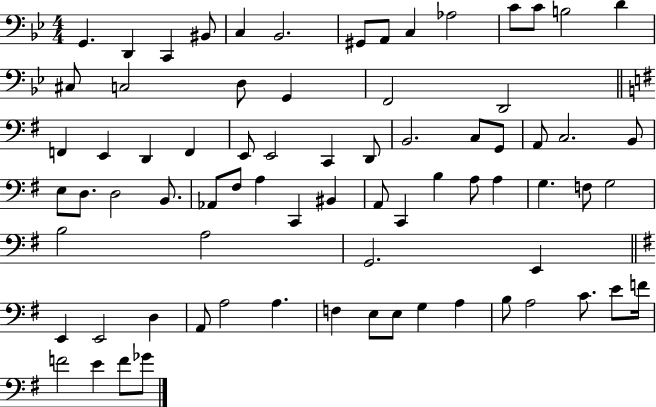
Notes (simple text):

G2/q. D2/q C2/q B#2/e C3/q Bb2/h. G#2/e A2/e C3/q Ab3/h C4/e C4/e B3/h D4/q C#3/e C3/h D3/e G2/q F2/h D2/h F2/q E2/q D2/q F2/q E2/e E2/h C2/q D2/e B2/h. C3/e G2/e A2/e C3/h. B2/e E3/e D3/e. D3/h B2/e. Ab2/e F#3/e A3/q C2/q B#2/q A2/e C2/q B3/q A3/e A3/q G3/q. F3/e G3/h B3/h A3/h G2/h. E2/q E2/q E2/h D3/q A2/e A3/h A3/q. F3/q E3/e E3/e G3/q A3/q B3/e A3/h C4/e. E4/e F4/s F4/h E4/q F4/e Gb4/e